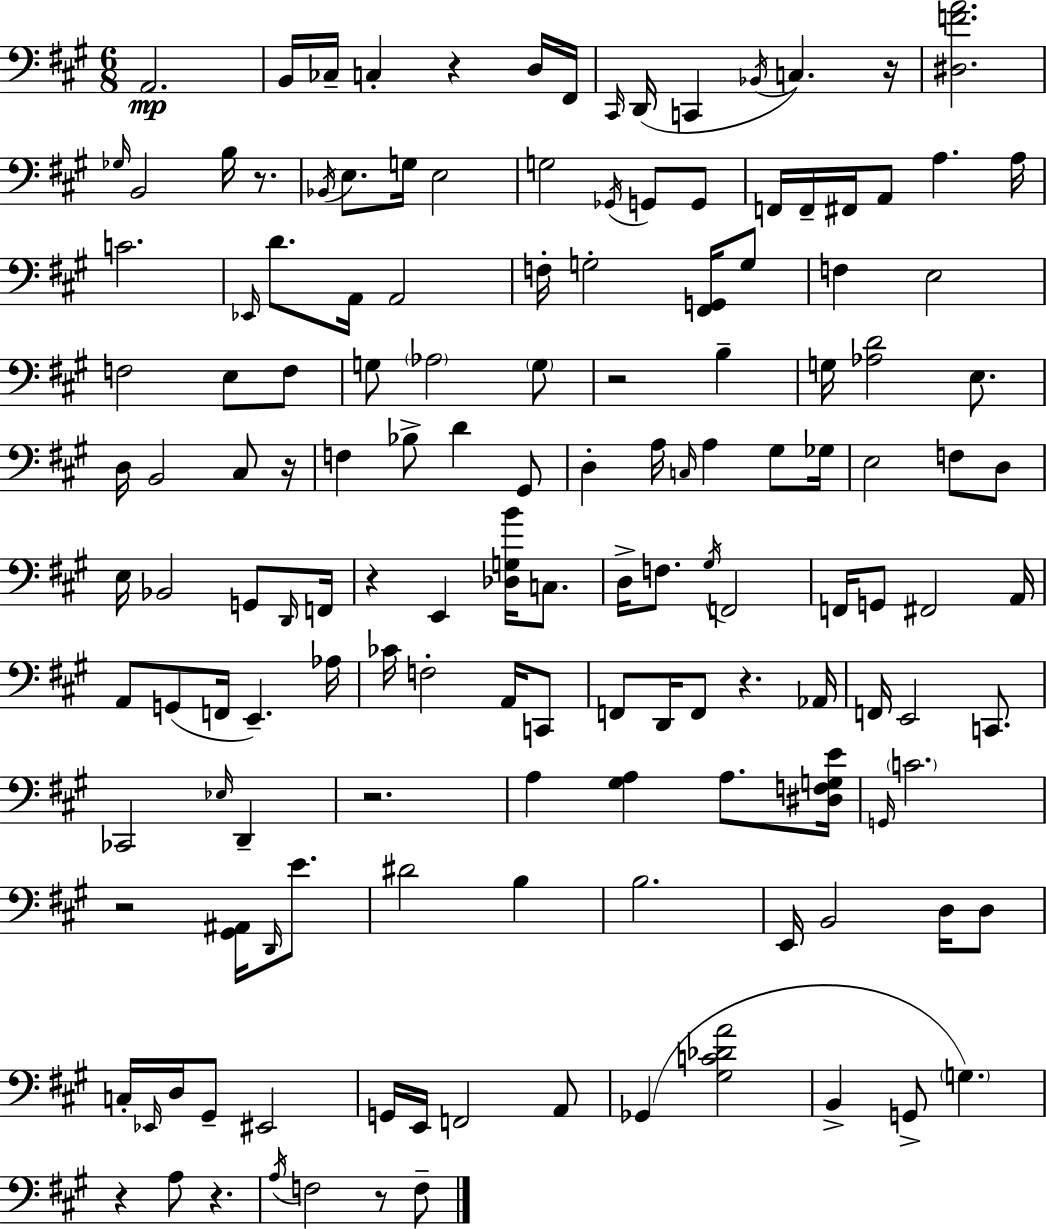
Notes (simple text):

A2/h. B2/s Cb3/s C3/q R/q D3/s F#2/s {C#2/s} D2/s C2/q {Bb2/s} C3/q. R/s [D#3,F4,A4]/h. {Gb3/s} B2/h B3/s R/e. {Bb2/s} E3/e. G3/s E3/h G3/h {Gb2/s} G2/e G2/e F2/s F2/s F#2/s A2/e A3/q. A3/s C4/h. {Eb2/s} D4/e. A2/s A2/h F3/s G3/h [F#2,G2]/s G3/e F3/q E3/h F3/h E3/e F3/e G3/e Ab3/h G3/e R/h B3/q G3/s [Ab3,D4]/h E3/e. D3/s B2/h C#3/e R/s F3/q Bb3/e D4/q G#2/e D3/q A3/s {C3/s} A3/q G#3/e Gb3/s E3/h F3/e D3/e E3/s Bb2/h G2/e {D2/s} F2/s R/q E2/q [Db3,G3,B4]/s C3/e. D3/s F3/e. {G#3/s} F2/h F2/s G2/e F#2/h A2/s A2/e G2/e F2/s E2/q. Ab3/s Cb4/s F3/h A2/s C2/e F2/e D2/s F2/e R/q. Ab2/s F2/s E2/h C2/e. Cb2/h {Eb3/s} D2/q R/h. A3/q [G#3,A3]/q A3/e. [D#3,F3,G3,E4]/s {G2/s} C4/h. R/h [G#2,A#2]/s {D2/s} E4/e. D#4/h B3/q B3/h. E2/s B2/h D3/s D3/e C3/s {Eb2/s} D3/s G#2/e E#2/h G2/s E2/s F2/h A2/e Gb2/q [G#3,C4,Db4,A4]/h B2/q G2/e G3/q. R/q A3/e R/q. {A3/s} F3/h R/e F3/e